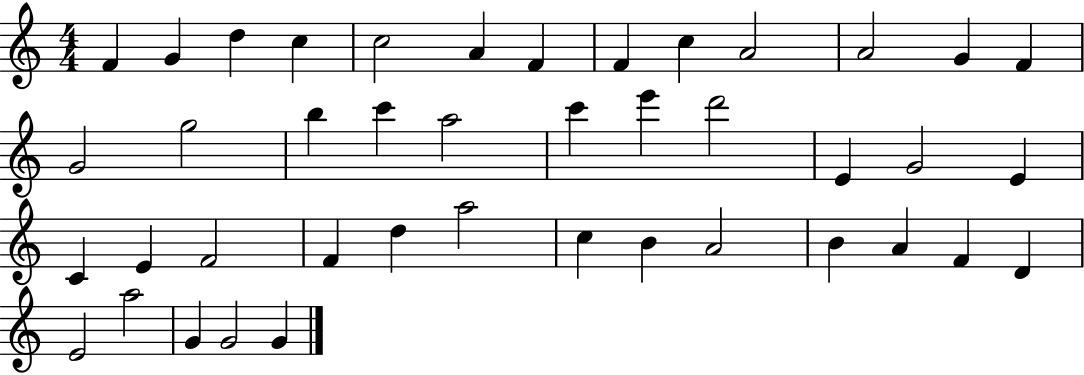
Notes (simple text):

F4/q G4/q D5/q C5/q C5/h A4/q F4/q F4/q C5/q A4/h A4/h G4/q F4/q G4/h G5/h B5/q C6/q A5/h C6/q E6/q D6/h E4/q G4/h E4/q C4/q E4/q F4/h F4/q D5/q A5/h C5/q B4/q A4/h B4/q A4/q F4/q D4/q E4/h A5/h G4/q G4/h G4/q